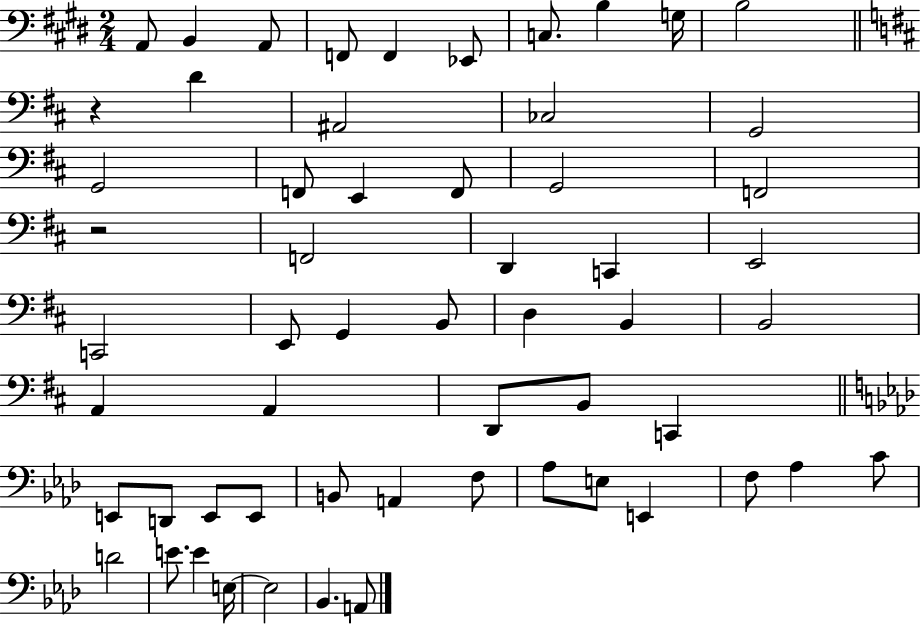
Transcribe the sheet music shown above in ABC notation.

X:1
T:
M:2/4
L:1/8
K:E clef=bass
A,, B,,2 A,, | =F,, =F,,2 _E,, | =C,3/2 B,2 =G,/2 | B,4 ||
K:D clef=bass
z2 D2 | ^A,,4 | _C,4 | G,,4 |
G,,4 | =F,, E,,2 =F,, | G,,4 | =F,,4 |
z4 | =F,,4 | D,,2 =C,,2 | E,,4 |
=C,,4 | E,, G,,2 B,, | D,2 B,,2 | B,,4 |
A,,2 A,,2 | D,, B,, =C,,2 ||
K:Fm clef=bass
=E,, =D,, =E,, =E,, | =B,, =A,,2 F, | A, =E, =E,,2 | F, A,2 C |
=D4 | =E3/2 =E2 =E,/2- | =E,4 | B,,3 =A,, |]